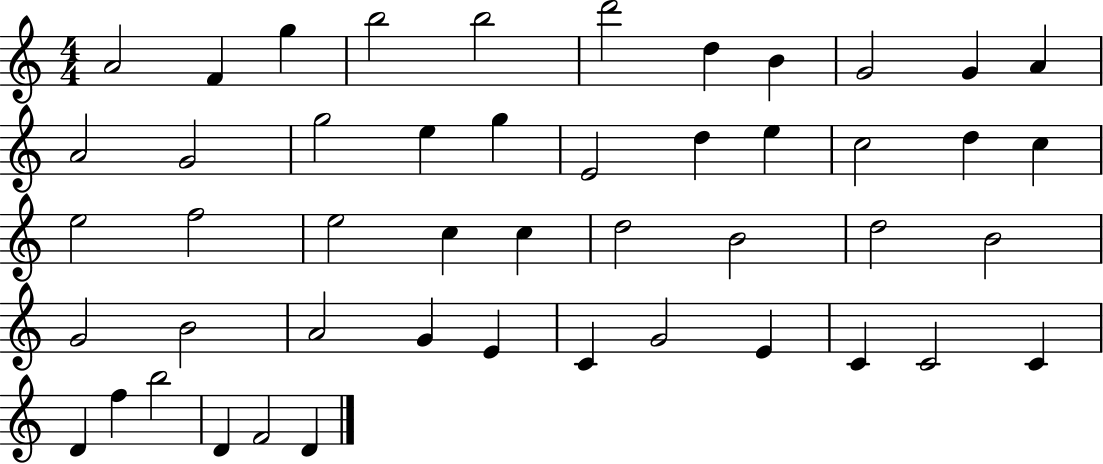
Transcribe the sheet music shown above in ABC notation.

X:1
T:
M:4/4
L:1/8
K:C
A4 F2 g2 | b4 b4 | d'4 d2 B2 | G4 G2 A2 |
A4 G4 | g4 e2 g2 | E4 d2 e2 | c4 d2 c2 |
e4 f4 | e4 c2 c2 | d4 B4 | d4 B4 |
G4 B4 | A4 G2 E2 | C2 G4 E2 | C2 C4 C2 |
D2 f2 b4 | D2 F4 D2 |]